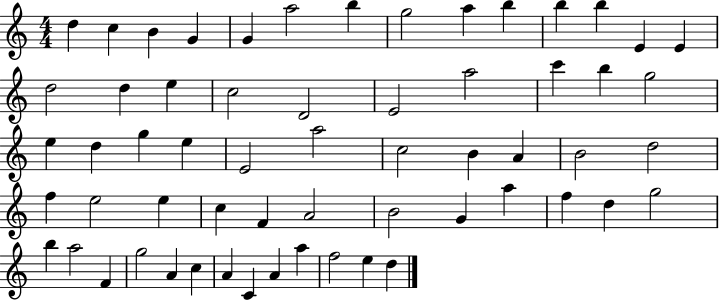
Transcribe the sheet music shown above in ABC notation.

X:1
T:
M:4/4
L:1/8
K:C
d2 c2 B2 G2 | G2 a4 b2 | g4 a2 b2 | b2 b2 E2 E2 |
d4 d2 e2 | c4 D4 | E4 a4 | c'2 b2 g4 |
e2 d2 g2 e2 | E4 a4 | c4 B2 A2 | B4 d4 |
f2 e4 e2 | c2 F2 A4 | B4 G2 a2 | f2 d2 g4 |
b2 a4 F2 | g4 A2 c2 | A2 C2 A2 a2 | f4 e2 d2 |]